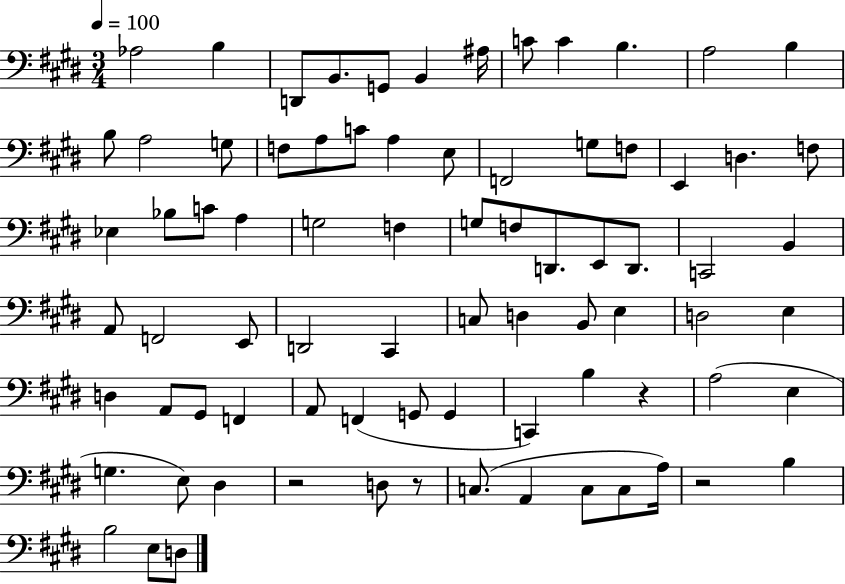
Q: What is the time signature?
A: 3/4